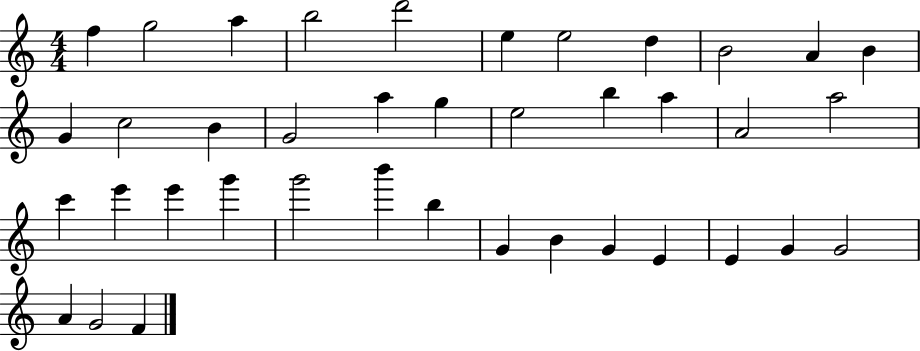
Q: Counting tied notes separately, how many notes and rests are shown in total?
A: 39